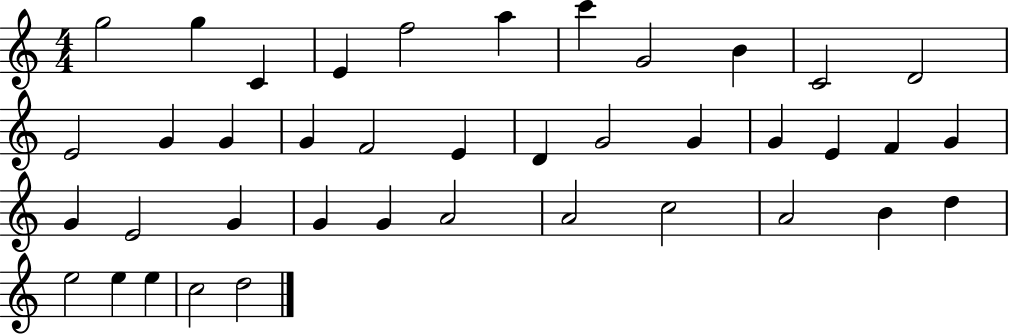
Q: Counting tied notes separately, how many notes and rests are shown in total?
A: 40